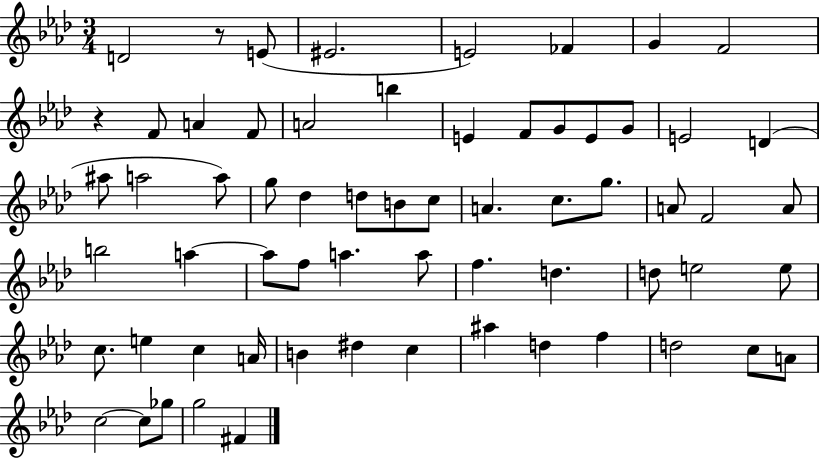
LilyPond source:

{
  \clef treble
  \numericTimeSignature
  \time 3/4
  \key aes \major
  d'2 r8 e'8( | eis'2. | e'2) fes'4 | g'4 f'2 | \break r4 f'8 a'4 f'8 | a'2 b''4 | e'4 f'8 g'8 e'8 g'8 | e'2 d'4( | \break ais''8 a''2 a''8) | g''8 des''4 d''8 b'8 c''8 | a'4. c''8. g''8. | a'8 f'2 a'8 | \break b''2 a''4~ | a''8 f''8 a''4. a''8 | f''4. d''4. | d''8 e''2 e''8 | \break c''8. e''4 c''4 a'16 | b'4 dis''4 c''4 | ais''4 d''4 f''4 | d''2 c''8 a'8 | \break c''2~ c''8 ges''8 | g''2 fis'4 | \bar "|."
}